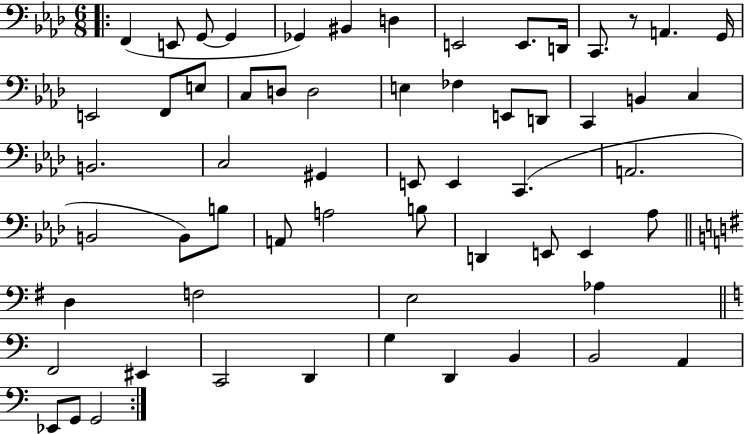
F2/q E2/e G2/e G2/q Gb2/q B#2/q D3/q E2/h E2/e. D2/s C2/e. R/e A2/q. G2/s E2/h F2/e E3/e C3/e D3/e D3/h E3/q Fb3/q E2/e D2/e C2/q B2/q C3/q B2/h. C3/h G#2/q E2/e E2/q C2/q. A2/h. B2/h B2/e B3/e A2/e A3/h B3/e D2/q E2/e E2/q Ab3/e D3/q F3/h E3/h Ab3/q F2/h E#2/q C2/h D2/q G3/q D2/q B2/q B2/h A2/q Eb2/e G2/e G2/h